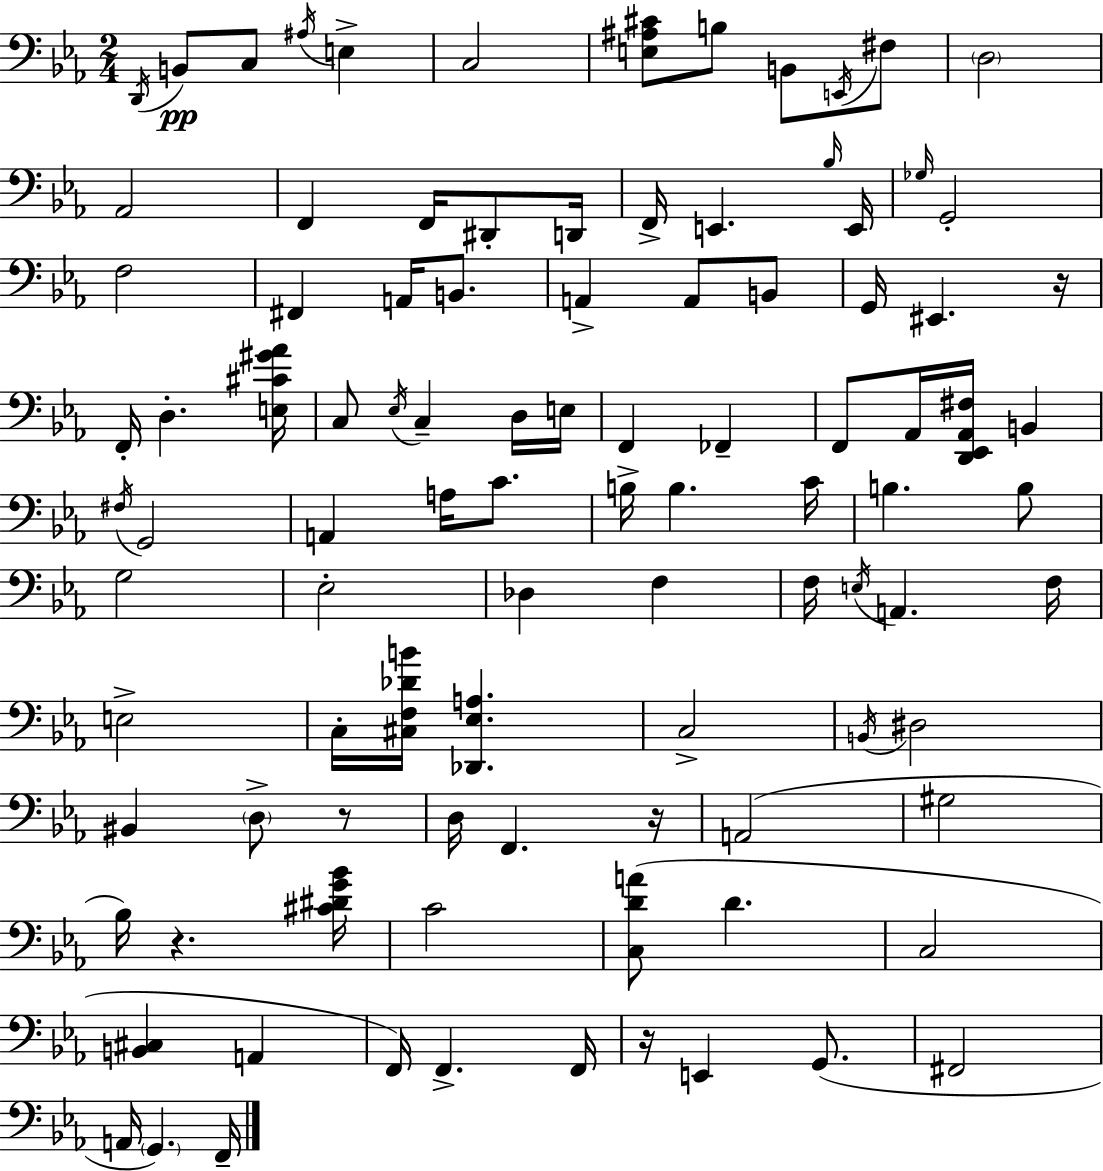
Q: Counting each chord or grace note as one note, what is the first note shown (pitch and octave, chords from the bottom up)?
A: D2